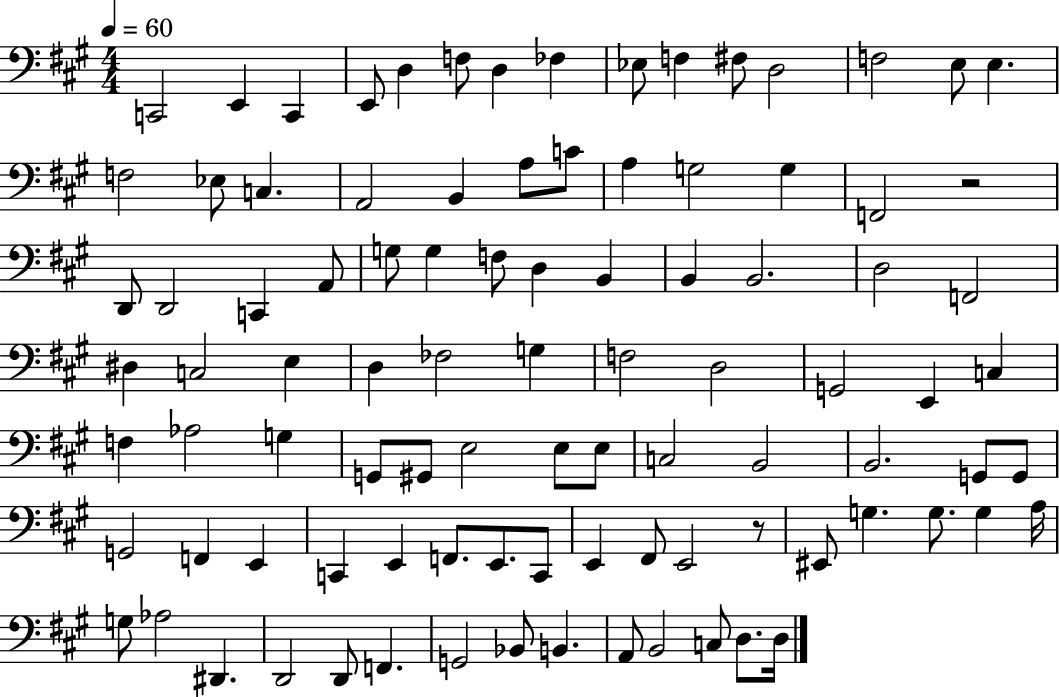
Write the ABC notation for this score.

X:1
T:
M:4/4
L:1/8
Q:1/4=60
K:A clef=bass
=C,,4 E,,2 =C,,2 | E,, D,2 =F, D,2 _F,2 | _E, =F,2 ^F, D,4 | =F,4 E, E,3 |
=F,4 _E, =C,3 | A,,4 B,,2 A, =C | A,2 =G,4 =G,2 | =F,,4 z4 |
D,, D,,4 =C,,2 A,, | =G, =G,2 =F, D,2 B,,2 | B,,2 B,,6 | D,4 =F,,4 |
^D,2 =C,4 E,2 | D,2 _F,4 =G,2 | =F,4 D,4 | =G,,4 E,,2 =C,2 |
=F,2 _A,4 =G,2 | =G,, ^G,, E,4 E, E, | =C,4 B,,4 | B,,6 =G,, =G,, |
=G,,4 =F,,2 E,,2 | =C,,2 E,,2 =F,,3/2 E,,3/2 =C,, | E,,2 F,, E,,4 z | ^E,, =G,3 =G,3/2 =G,2 A,/2 |
=G, _A,4 ^D,,3 | D,,4 D,, =F,,3 | =G,,4 _B,, =B,,3 | A,, B,,4 =C, D,3/2 D,/2 |]